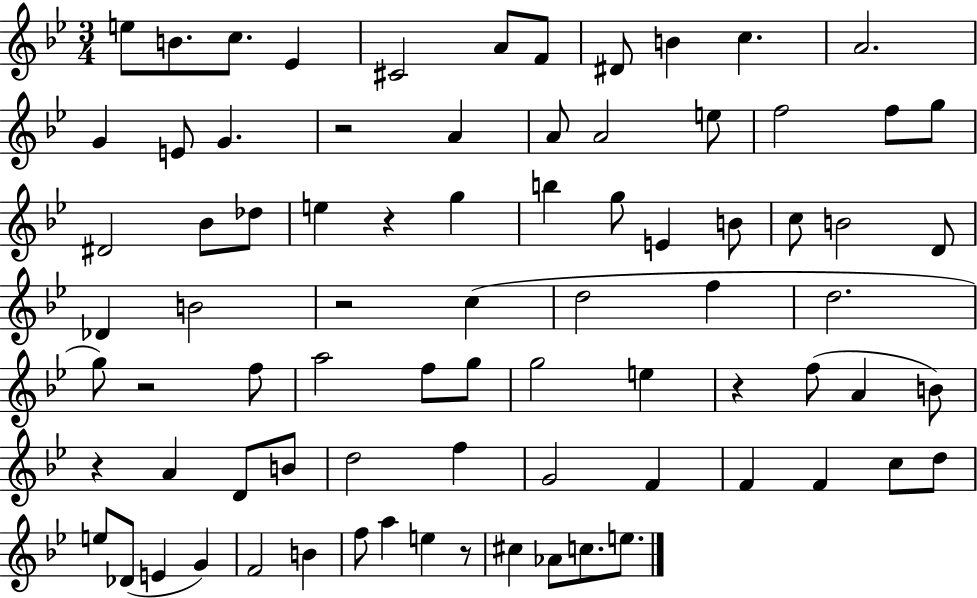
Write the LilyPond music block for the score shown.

{
  \clef treble
  \numericTimeSignature
  \time 3/4
  \key bes \major
  e''8 b'8. c''8. ees'4 | cis'2 a'8 f'8 | dis'8 b'4 c''4. | a'2. | \break g'4 e'8 g'4. | r2 a'4 | a'8 a'2 e''8 | f''2 f''8 g''8 | \break dis'2 bes'8 des''8 | e''4 r4 g''4 | b''4 g''8 e'4 b'8 | c''8 b'2 d'8 | \break des'4 b'2 | r2 c''4( | d''2 f''4 | d''2. | \break g''8) r2 f''8 | a''2 f''8 g''8 | g''2 e''4 | r4 f''8( a'4 b'8) | \break r4 a'4 d'8 b'8 | d''2 f''4 | g'2 f'4 | f'4 f'4 c''8 d''8 | \break e''8 des'8( e'4 g'4) | f'2 b'4 | f''8 a''4 e''4 r8 | cis''4 aes'8 c''8. e''8. | \break \bar "|."
}